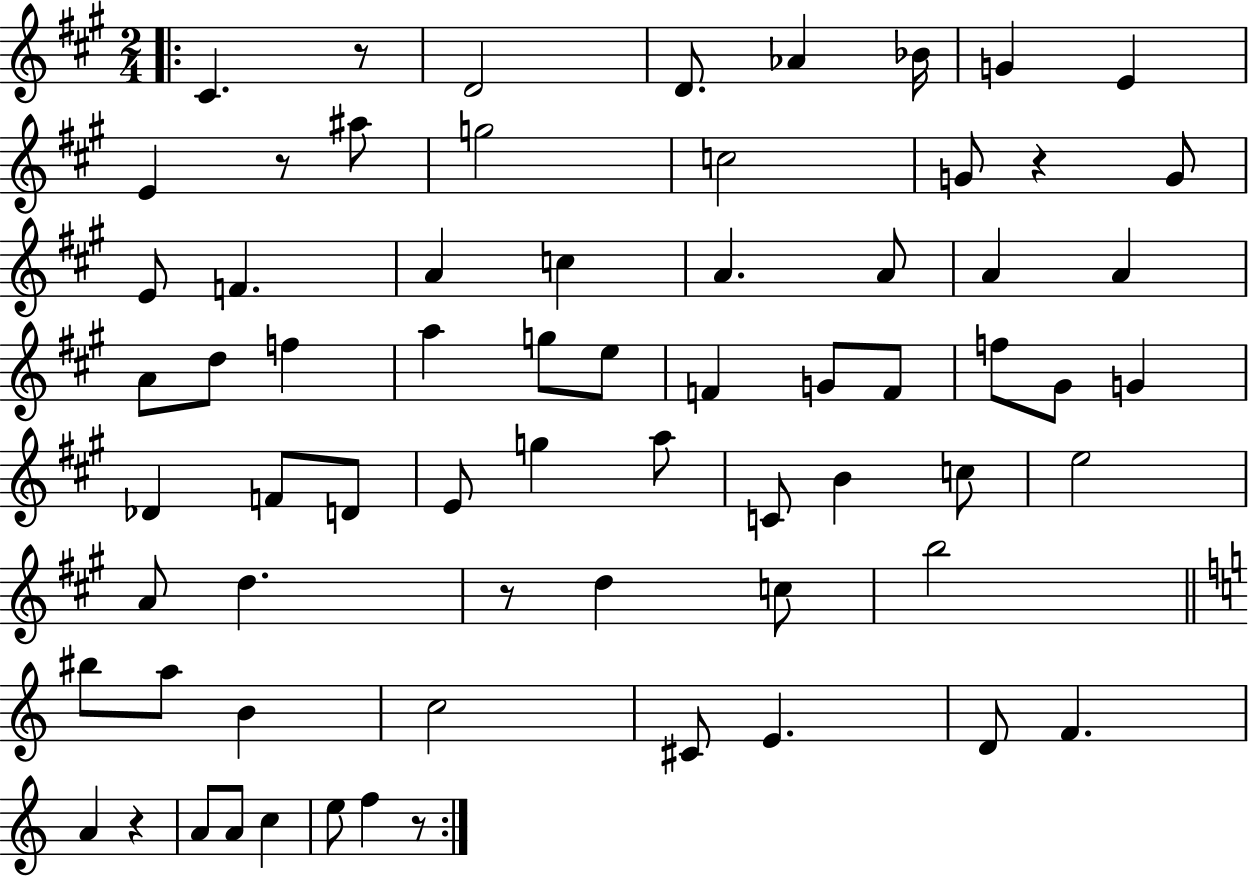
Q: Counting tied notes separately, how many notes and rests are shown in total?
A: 68